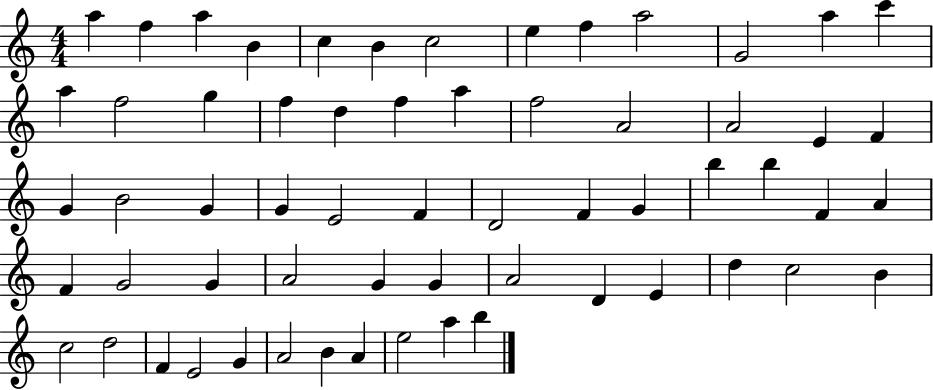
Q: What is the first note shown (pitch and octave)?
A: A5